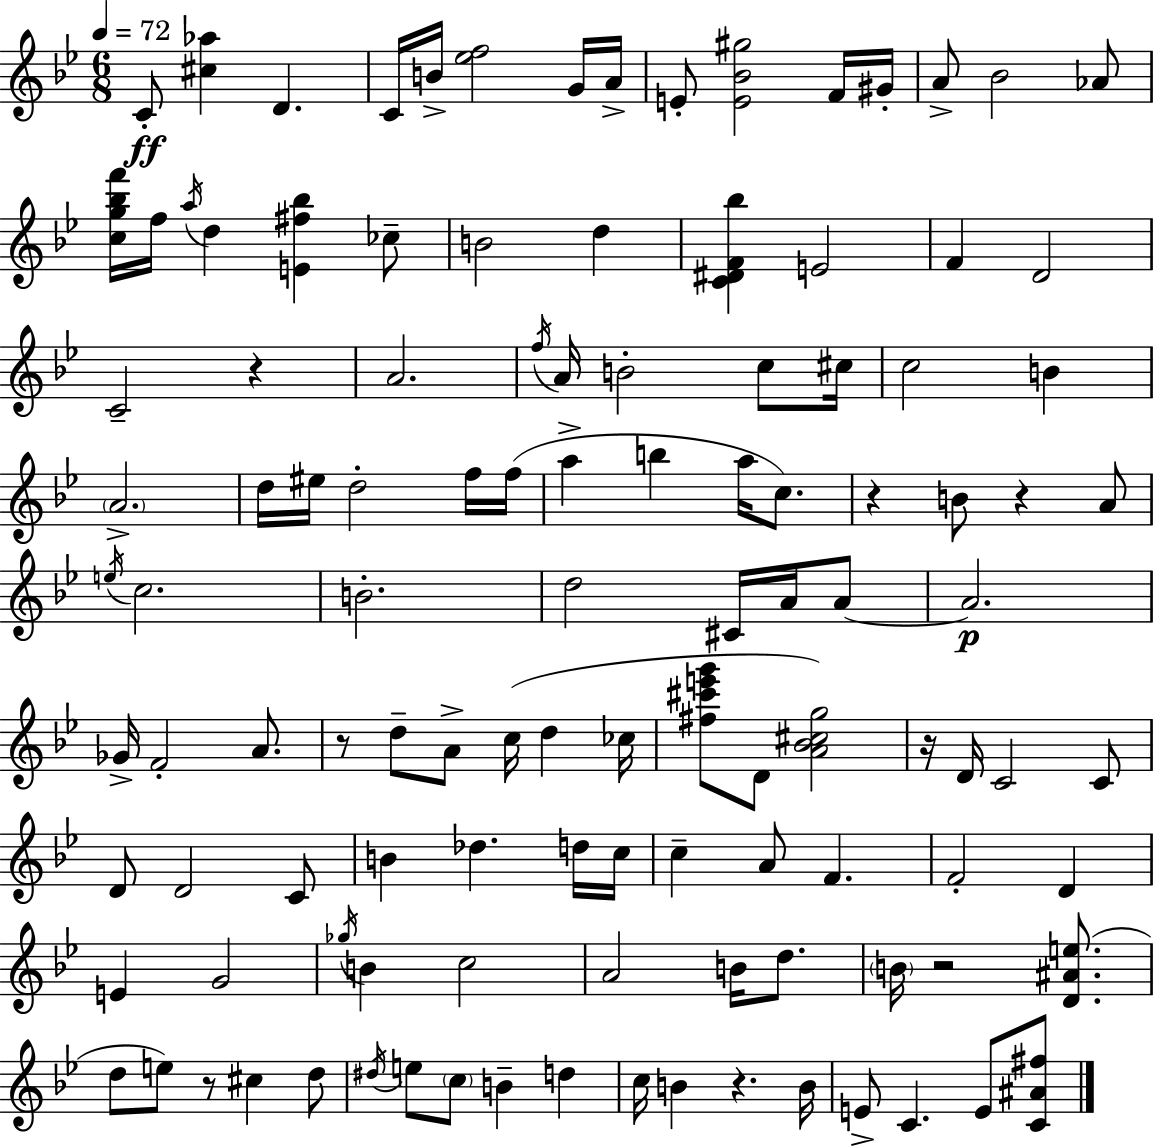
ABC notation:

X:1
T:
M:6/8
L:1/8
Q:1/4=72
K:Gm
!ff!.C [^c_a]2 D3 | C/2 !accent!=B/2 [ef]4 G/2 !accent!A/2 | .=E [=EB^g]4 F/2 .^G/2 | !accent!A B4 _A |
[cgbf']/2 f/2 {/a/2} d2 [=E^fb]2 !tenuto!_c | =B4 d2 | [C^DFb]2 =E4 | F2 D4 |
!tenuto!C4 z2 | A6 | {/f/2} A/2 .=B4 c ^c/2 | c4 =B2 |
!accent!A6 | d/2 ^e/2 .d4 f/2 (f/2 | !accent!a2 =b2 a/2 c3/2) | z2 =B z2 A |
{/=e/2} c6 | .=B6 | d4 ^C/2 A/2 A- | !p!A6 |
!accent!_G/2 .F4 A3/2 | z !tenuto!d !accent!A (c/2 d2 _c/2 | [^f^c'=e'g'] D [AB^cg]4) | z/2 D/2 C4 C |
D D4 C | =B2 _d3 =d/2 c/2 | !tenuto!c2 A F3 | .F4 D2 |
=E2 G4 | {/_g/2} =B2 c4 | A4 =B/2 d3/2 | =B/2 z4 ([D^A=e]3/2 |
d =e) z ^c2 d | {/^d/2} =e c !tenuto!=B2 =d2 | c/2 =B2 z3 =B/2 | !accent!=E C3 =E [C^A^f] |]